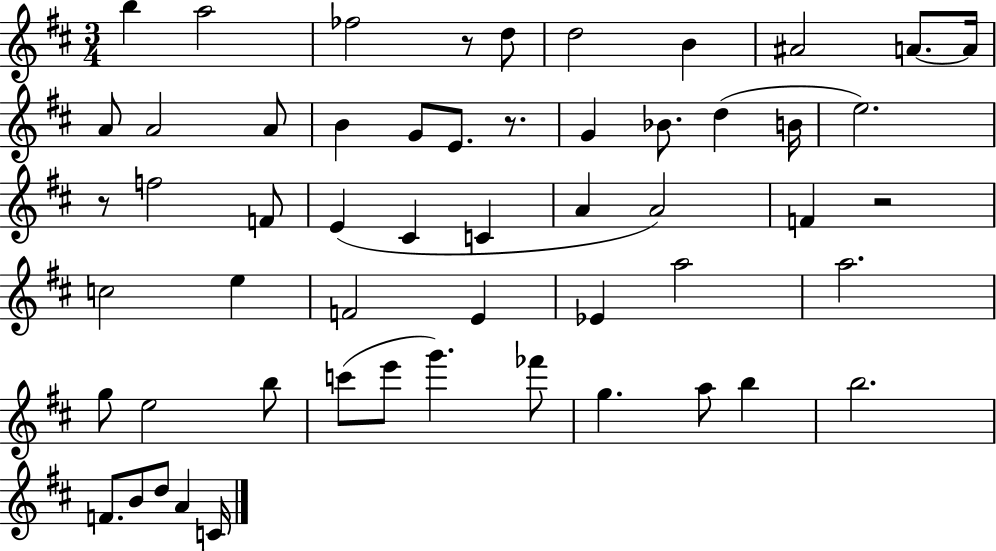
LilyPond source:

{
  \clef treble
  \numericTimeSignature
  \time 3/4
  \key d \major
  b''4 a''2 | fes''2 r8 d''8 | d''2 b'4 | ais'2 a'8.~ a'16 | \break a'8 a'2 a'8 | b'4 g'8 e'8. r8. | g'4 bes'8. d''4( b'16 | e''2.) | \break r8 f''2 f'8 | e'4( cis'4 c'4 | a'4 a'2) | f'4 r2 | \break c''2 e''4 | f'2 e'4 | ees'4 a''2 | a''2. | \break g''8 e''2 b''8 | c'''8( e'''8 g'''4.) fes'''8 | g''4. a''8 b''4 | b''2. | \break f'8. b'8 d''8 a'4 c'16 | \bar "|."
}